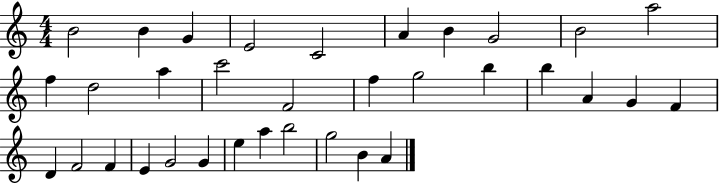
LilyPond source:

{
  \clef treble
  \numericTimeSignature
  \time 4/4
  \key c \major
  b'2 b'4 g'4 | e'2 c'2 | a'4 b'4 g'2 | b'2 a''2 | \break f''4 d''2 a''4 | c'''2 f'2 | f''4 g''2 b''4 | b''4 a'4 g'4 f'4 | \break d'4 f'2 f'4 | e'4 g'2 g'4 | e''4 a''4 b''2 | g''2 b'4 a'4 | \break \bar "|."
}